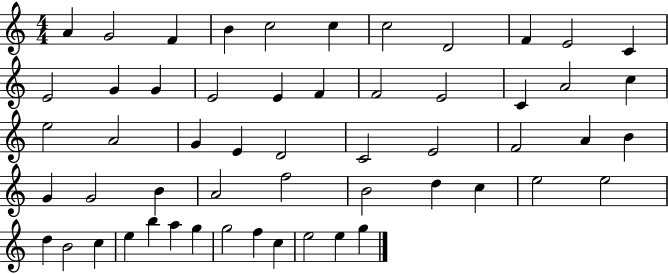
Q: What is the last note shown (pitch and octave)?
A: G5